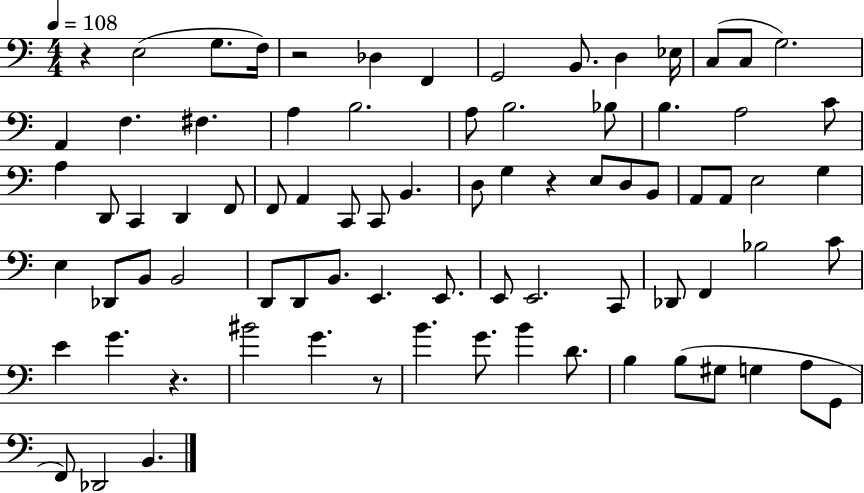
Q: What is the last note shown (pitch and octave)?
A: B2